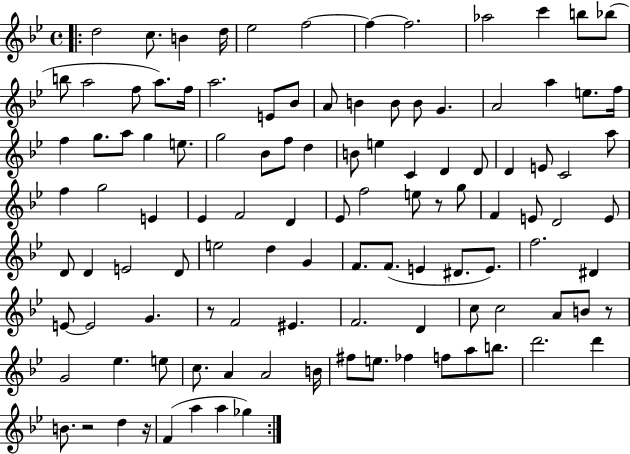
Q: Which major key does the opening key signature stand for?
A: Bb major